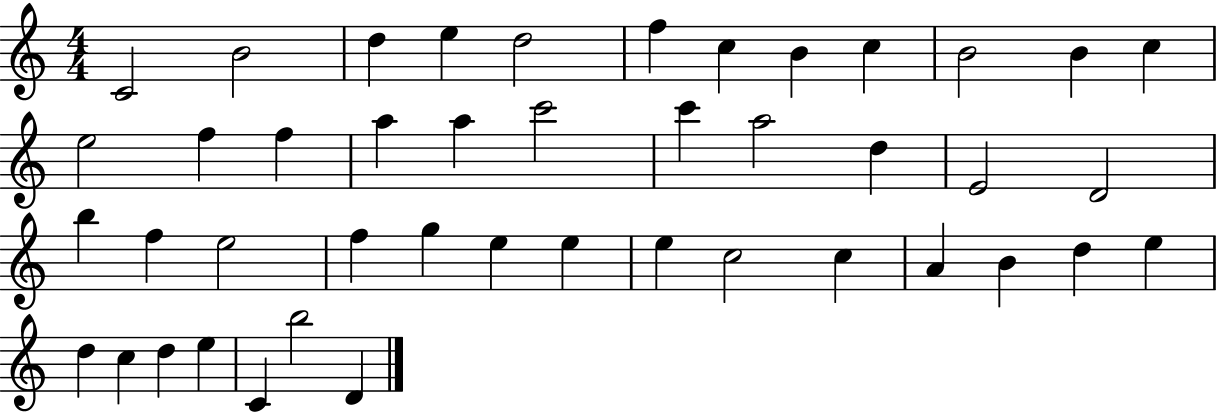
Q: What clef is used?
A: treble